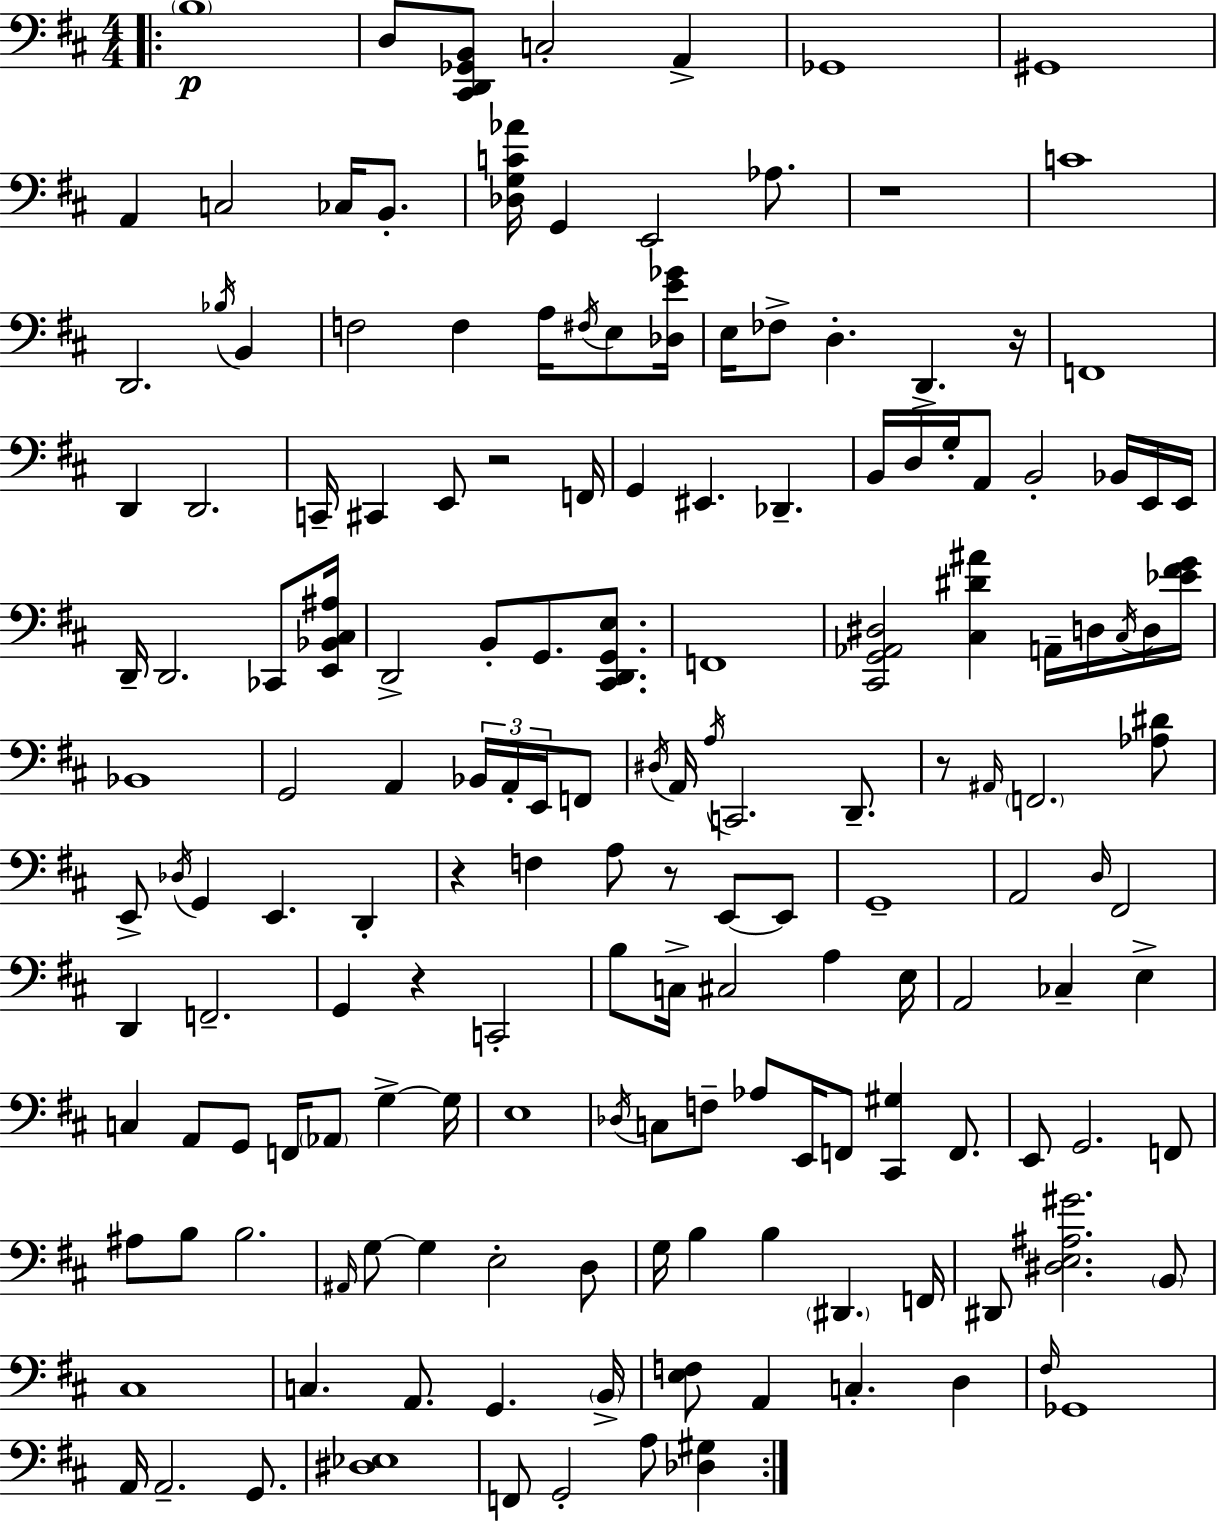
{
  \clef bass
  \numericTimeSignature
  \time 4/4
  \key d \major
  \repeat volta 2 { \bar ".|:" \parenthesize b1\p | d8 <cis, d, ges, b,>8 c2-. a,4-> | ges,1 | gis,1 | \break a,4 c2 ces16 b,8.-. | <des g c' aes'>16 g,4 e,2 aes8. | r1 | c'1 | \break d,2. \acciaccatura { bes16 } b,4 | f2 f4 a16 \acciaccatura { fis16 } e8 <des e' ges'>16 | e16 fes8-> d4.-. d,4.-> r16 | f,1 | \break d,4 d,2. | c,16-- cis,4 e,8 r2 f,16 | g,4 eis,4. des,4.-- | b,16 d16 g16-. a,8 b,2-. bes,16 e,16 e,16 | \break d,16-- d,2. ces,8 <e, bes, cis ais>16 | d,2-> b,8-. g,8. <cis, d, g, e>8. | f,1 | <cis, g, aes, dis>2 <cis dis' ais'>4 a,16-- d16 \acciaccatura { cis16 } d16 <ees' fis' g'>16 | \break bes,1 | g,2 a,4 \tuplet 3/2 { bes,16 a,16-. e,16 } f,8 | \acciaccatura { dis16 } a,16 \acciaccatura { a16 } c,2. d,8.-- | r8 \grace { ais,16 } \parenthesize f,2. <aes dis'>8 | \break e,8-> \acciaccatura { des16 } g,4 e,4. d,4-. | r4 f4 a8 r8 e,8~ e,8 | g,1-- | a,2 \grace { d16 } fis,2 | \break d,4 f,2.-- | g,4 r4 c,2-. | b8 c16-> cis2 a4 e16 | a,2 ces4-- e4-> | \break c4 a,8 g,8 f,16 \parenthesize aes,8 g4->~ g16 | e1 | \acciaccatura { des16 } c8 f8-- aes8 e,16 f,8 <cis, gis>4 f,8. | e,8 g,2. f,8 | \break ais8 b8 b2. | \grace { ais,16 } g8~ g4 e2-. d8 | g16 b4 b4 \parenthesize dis,4. f,16 | dis,8 <dis e ais gis'>2. \parenthesize b,8 | \break cis1 | c4. a,8. g,4. \parenthesize b,16-> | <e f>8 a,4 c4.-. d4 | \grace { fis16 } ges,1 | \break a,16 a,2.-- g,8. | <dis ees>1 | f,8 g,2-. a8 <des gis>4 | }
}